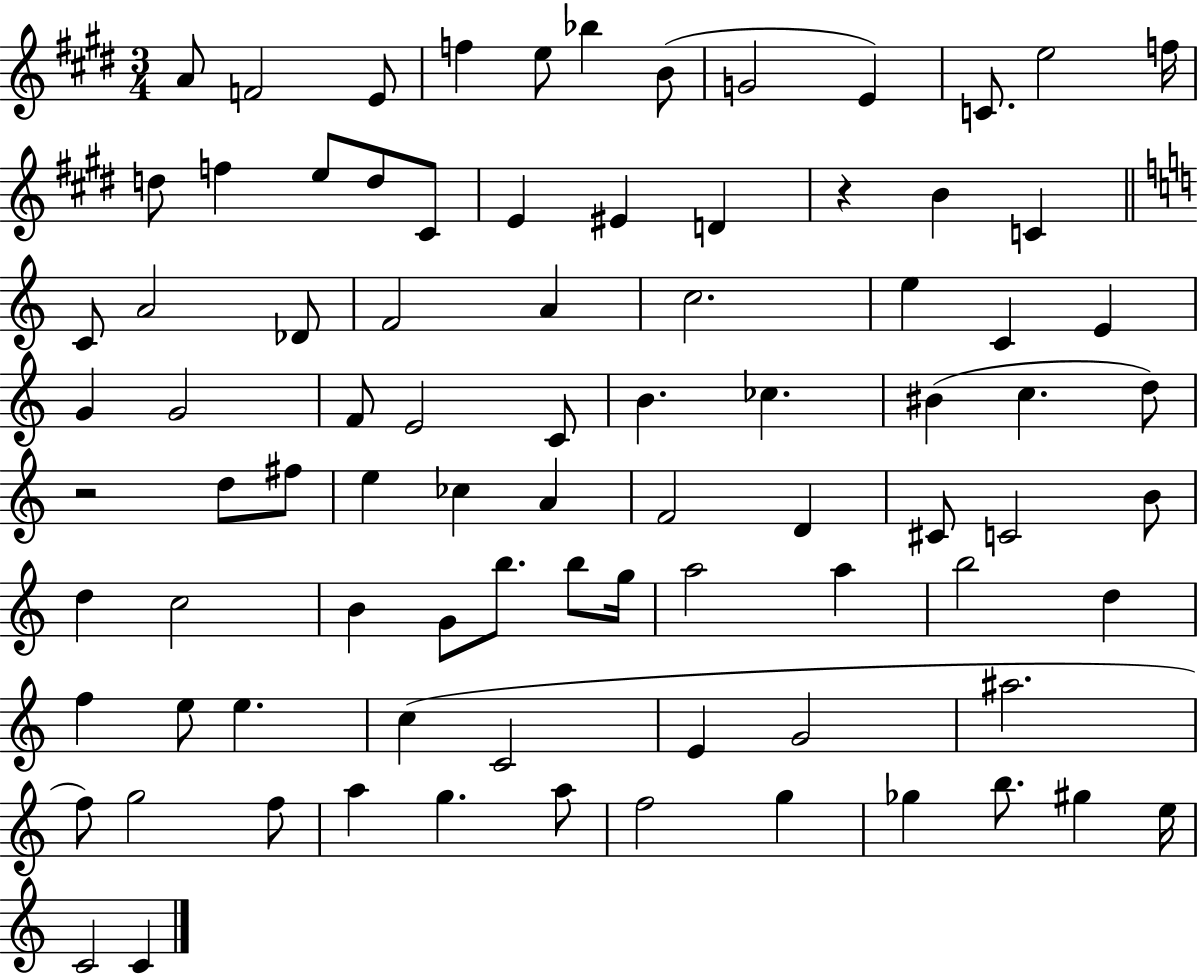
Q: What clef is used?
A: treble